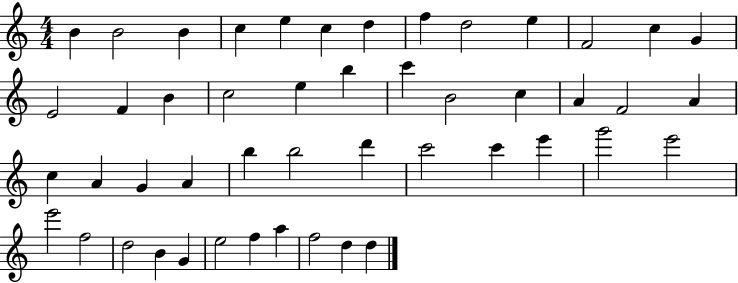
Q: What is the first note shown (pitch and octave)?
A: B4